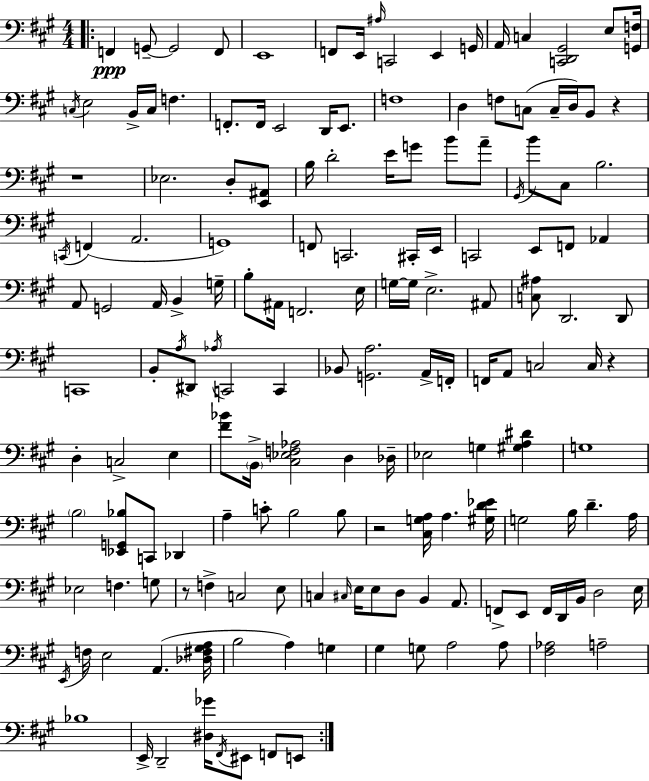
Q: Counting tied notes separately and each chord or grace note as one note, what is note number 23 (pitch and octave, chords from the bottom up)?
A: F2